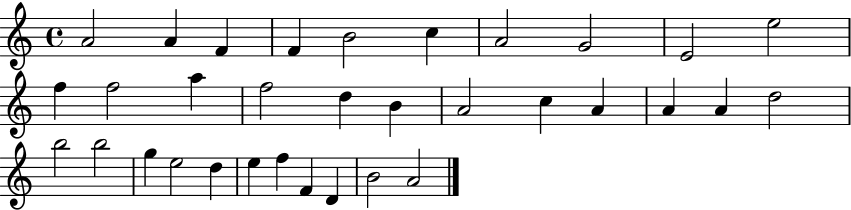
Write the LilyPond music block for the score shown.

{
  \clef treble
  \time 4/4
  \defaultTimeSignature
  \key c \major
  a'2 a'4 f'4 | f'4 b'2 c''4 | a'2 g'2 | e'2 e''2 | \break f''4 f''2 a''4 | f''2 d''4 b'4 | a'2 c''4 a'4 | a'4 a'4 d''2 | \break b''2 b''2 | g''4 e''2 d''4 | e''4 f''4 f'4 d'4 | b'2 a'2 | \break \bar "|."
}